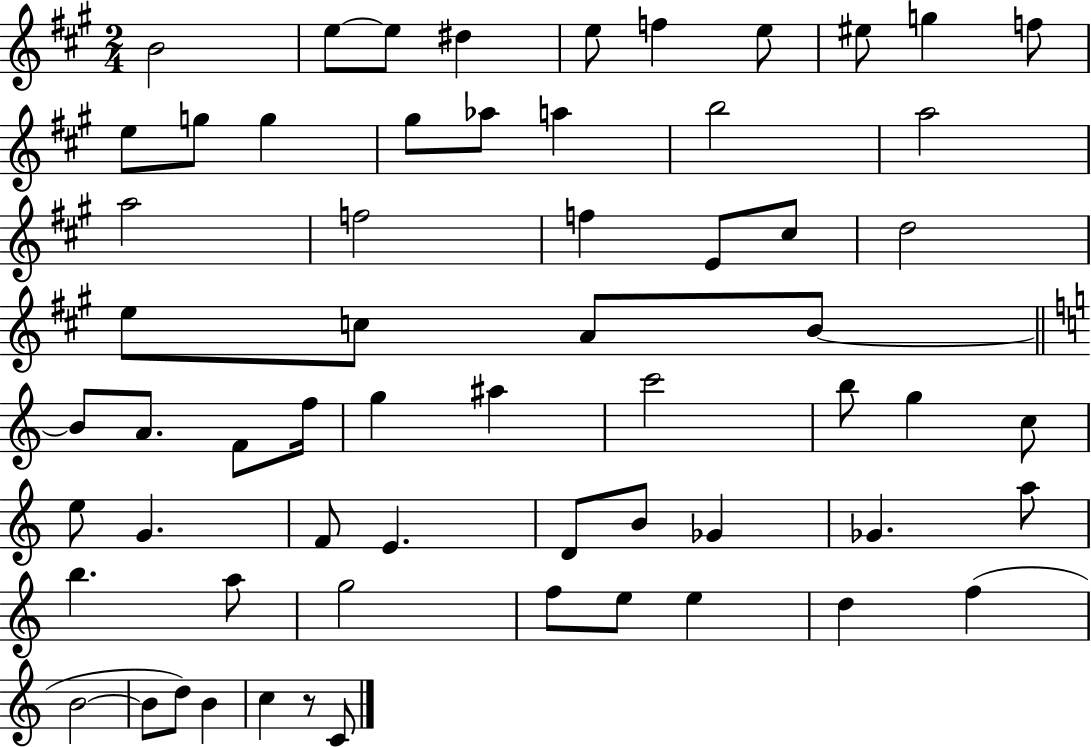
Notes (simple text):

B4/h E5/e E5/e D#5/q E5/e F5/q E5/e E#5/e G5/q F5/e E5/e G5/e G5/q G#5/e Ab5/e A5/q B5/h A5/h A5/h F5/h F5/q E4/e C#5/e D5/h E5/e C5/e A4/e B4/e B4/e A4/e. F4/e F5/s G5/q A#5/q C6/h B5/e G5/q C5/e E5/e G4/q. F4/e E4/q. D4/e B4/e Gb4/q Gb4/q. A5/e B5/q. A5/e G5/h F5/e E5/e E5/q D5/q F5/q B4/h B4/e D5/e B4/q C5/q R/e C4/e